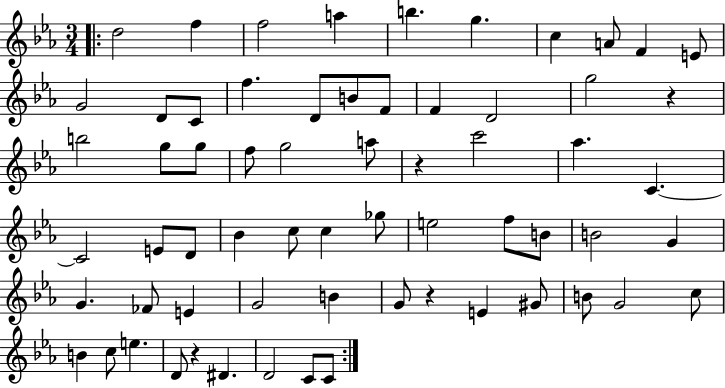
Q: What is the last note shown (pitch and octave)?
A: C4